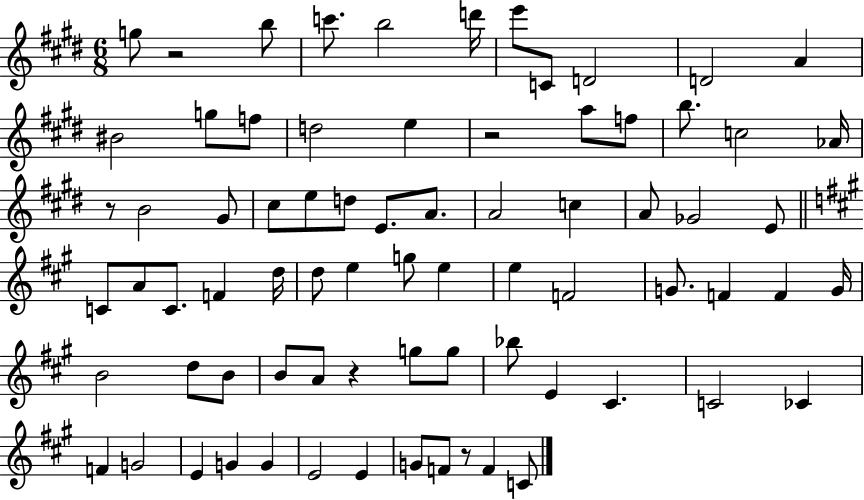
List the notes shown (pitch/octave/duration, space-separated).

G5/e R/h B5/e C6/e. B5/h D6/s E6/e C4/e D4/h D4/h A4/q B#4/h G5/e F5/e D5/h E5/q R/h A5/e F5/e B5/e. C5/h Ab4/s R/e B4/h G#4/e C#5/e E5/e D5/e E4/e. A4/e. A4/h C5/q A4/e Gb4/h E4/e C4/e A4/e C4/e. F4/q D5/s D5/e E5/q G5/e E5/q E5/q F4/h G4/e. F4/q F4/q G4/s B4/h D5/e B4/e B4/e A4/e R/q G5/e G5/e Bb5/e E4/q C#4/q. C4/h Cb4/q F4/q G4/h E4/q G4/q G4/q E4/h E4/q G4/e F4/e R/e F4/q C4/e